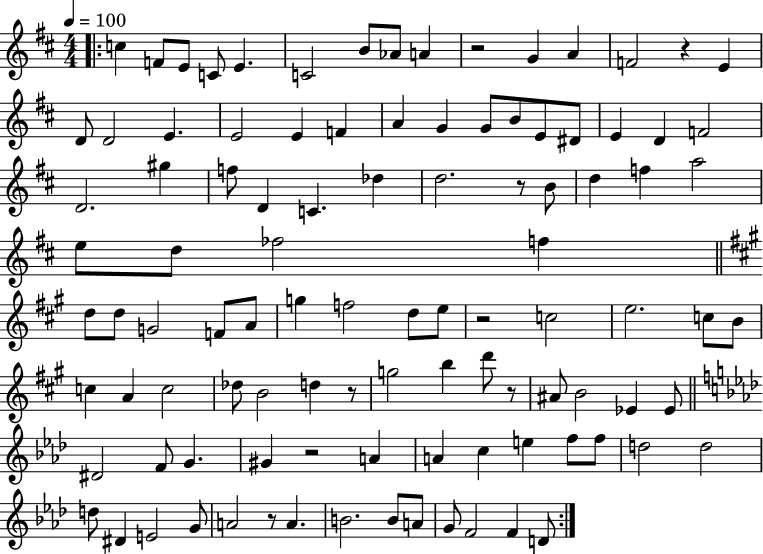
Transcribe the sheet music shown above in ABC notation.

X:1
T:
M:4/4
L:1/8
Q:1/4=100
K:D
|: =c2 =F E =C E3 | =C4 B _A =A2 | z4 G2 A2 | =F4 z2 E2 |
D D4 E3 | E4 E2 =F2 | A2 G2 G B E ^D | E2 D2 =F4 |
D6 ^g2 | =f D2 =C3 _d2 | d6 z B | d2 =f2 a4 |
e d _f4 =f2 ||
K:A
d d =G4 =F A | =g2 =f4 d e | z4 =c4 | e6 =c B |
=c2 A2 =c4 | _d B4 =d2 z | =g4 b2 d' z | ^A B4 _E2 _E ||
K:Fm
^D4 F G3 | ^G2 z4 =A2 | =A2 c2 =e2 f f | =d4 =d4 |
=d ^D2 =E4 G | =A4 z =A3 | =B6 =B =A | G F4 F2 =D :|